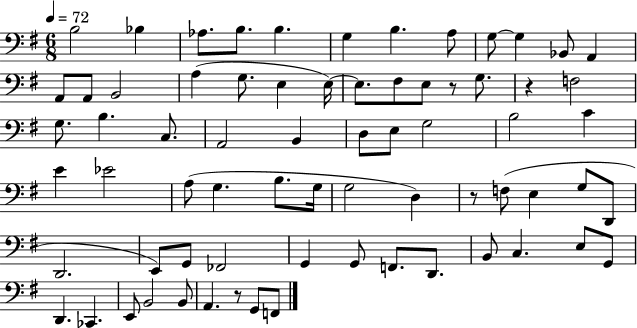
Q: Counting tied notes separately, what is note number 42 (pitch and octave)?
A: D3